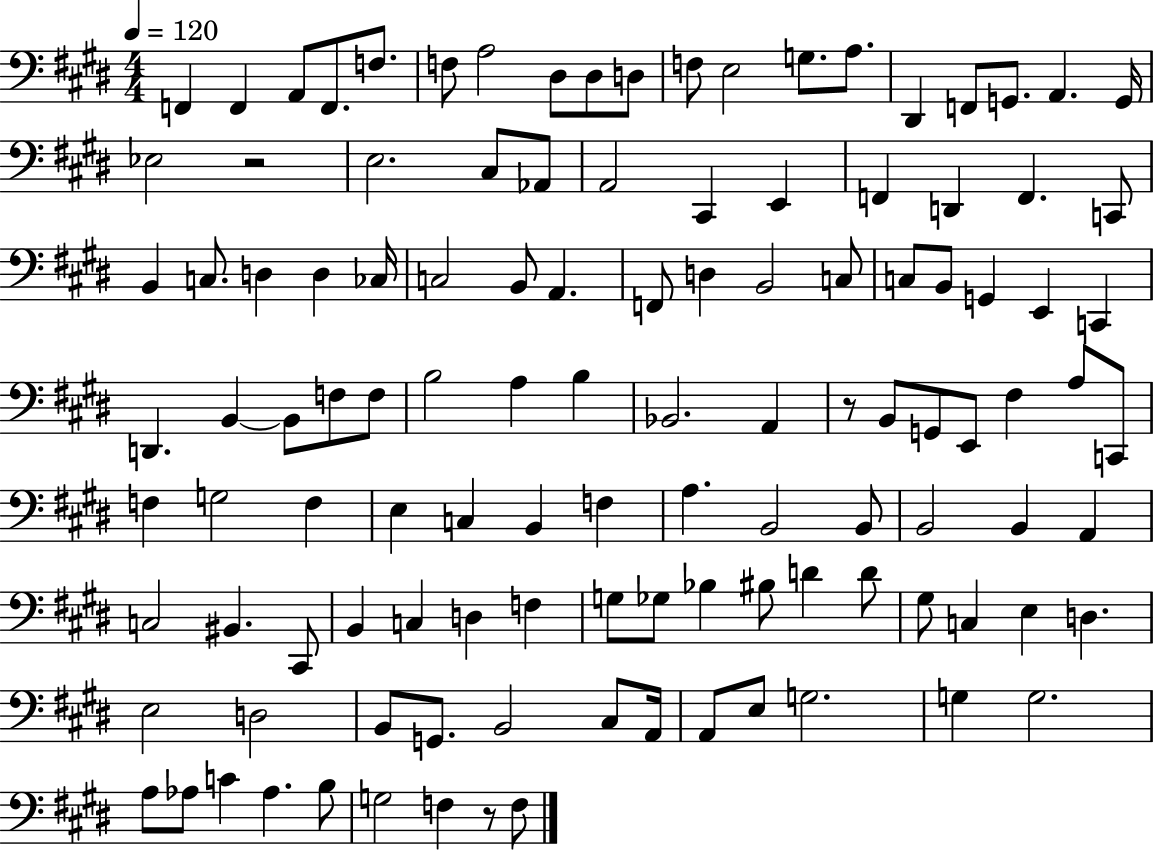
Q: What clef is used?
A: bass